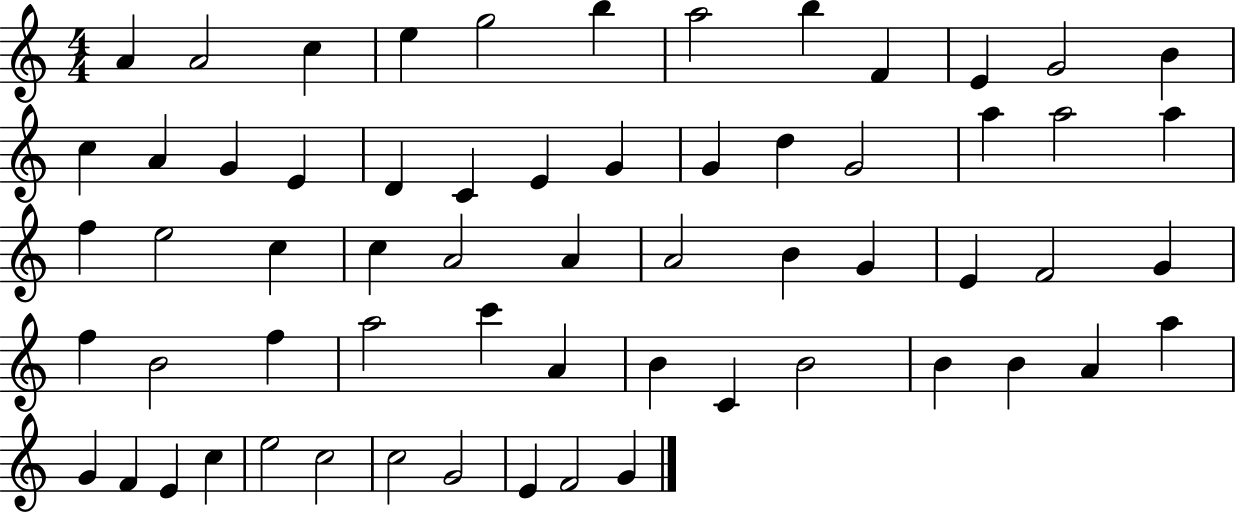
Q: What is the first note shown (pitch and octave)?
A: A4